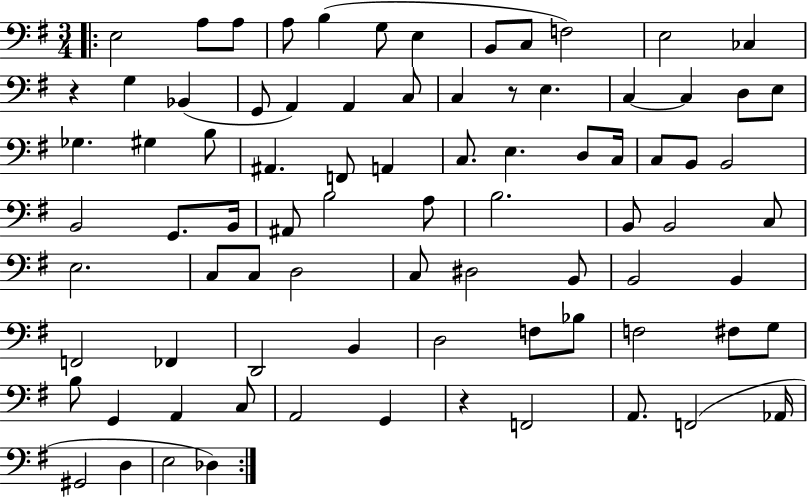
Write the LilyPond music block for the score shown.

{
  \clef bass
  \numericTimeSignature
  \time 3/4
  \key g \major
  \repeat volta 2 { \bar ".|:" e2 a8 a8 | a8 b4( g8 e4 | b,8 c8 f2) | e2 ces4 | \break r4 g4 bes,4( | g,8 a,4) a,4 c8 | c4 r8 e4. | c4~ c4 d8 e8 | \break ges4. gis4 b8 | ais,4. f,8 a,4 | c8. e4. d8 c16 | c8 b,8 b,2 | \break b,2 g,8. b,16 | ais,8 b2 a8 | b2. | b,8 b,2 c8 | \break e2. | c8 c8 d2 | c8 dis2 b,8 | b,2 b,4 | \break f,2 fes,4 | d,2 b,4 | d2 f8 bes8 | f2 fis8 g8 | \break b8 g,4 a,4 c8 | a,2 g,4 | r4 f,2 | a,8. f,2( aes,16 | \break gis,2 d4 | e2 des4) | }
}